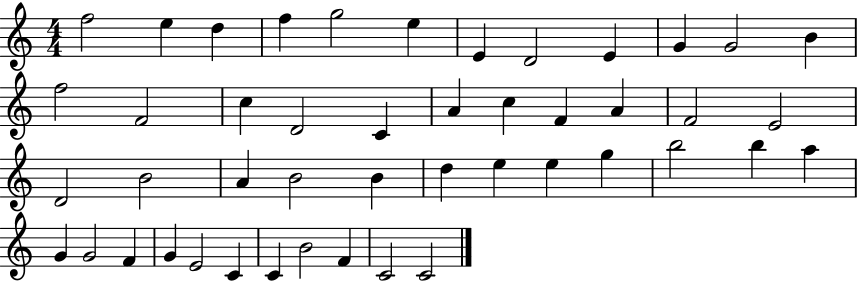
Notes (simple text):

F5/h E5/q D5/q F5/q G5/h E5/q E4/q D4/h E4/q G4/q G4/h B4/q F5/h F4/h C5/q D4/h C4/q A4/q C5/q F4/q A4/q F4/h E4/h D4/h B4/h A4/q B4/h B4/q D5/q E5/q E5/q G5/q B5/h B5/q A5/q G4/q G4/h F4/q G4/q E4/h C4/q C4/q B4/h F4/q C4/h C4/h